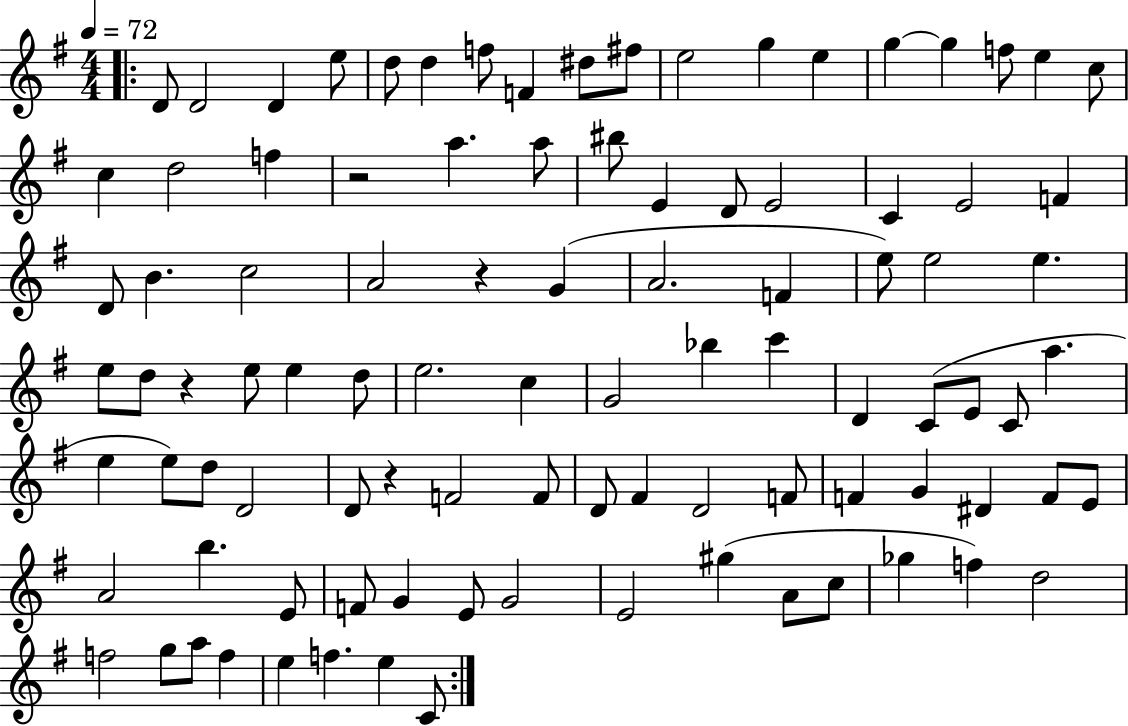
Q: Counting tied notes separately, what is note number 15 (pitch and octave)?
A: G5